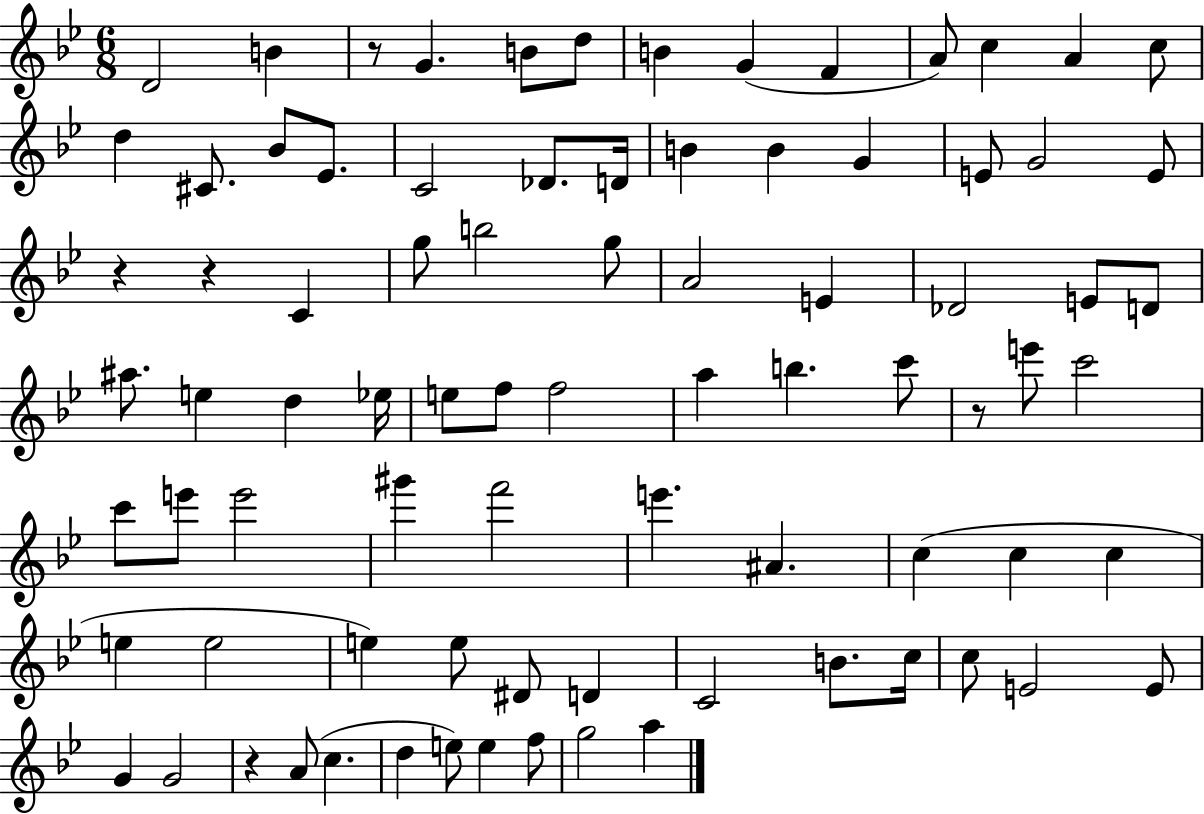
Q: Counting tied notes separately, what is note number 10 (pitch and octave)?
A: C5